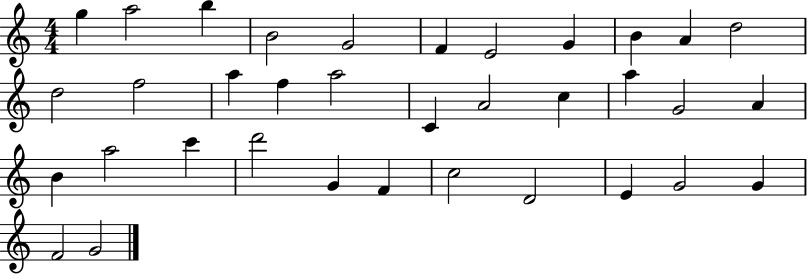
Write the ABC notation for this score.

X:1
T:
M:4/4
L:1/8
K:C
g2 a4 b2 | B4 G4 | F2 E4 G2 | B2 A2 d4 |
d4 f4 | a2 f2 a4 | C2 A4 c2 | a2 G4 A2 |
B2 a4 c'2 | d'4 G2 F2 | c4 D4 | E2 G4 G2 |
F4 G4 |]